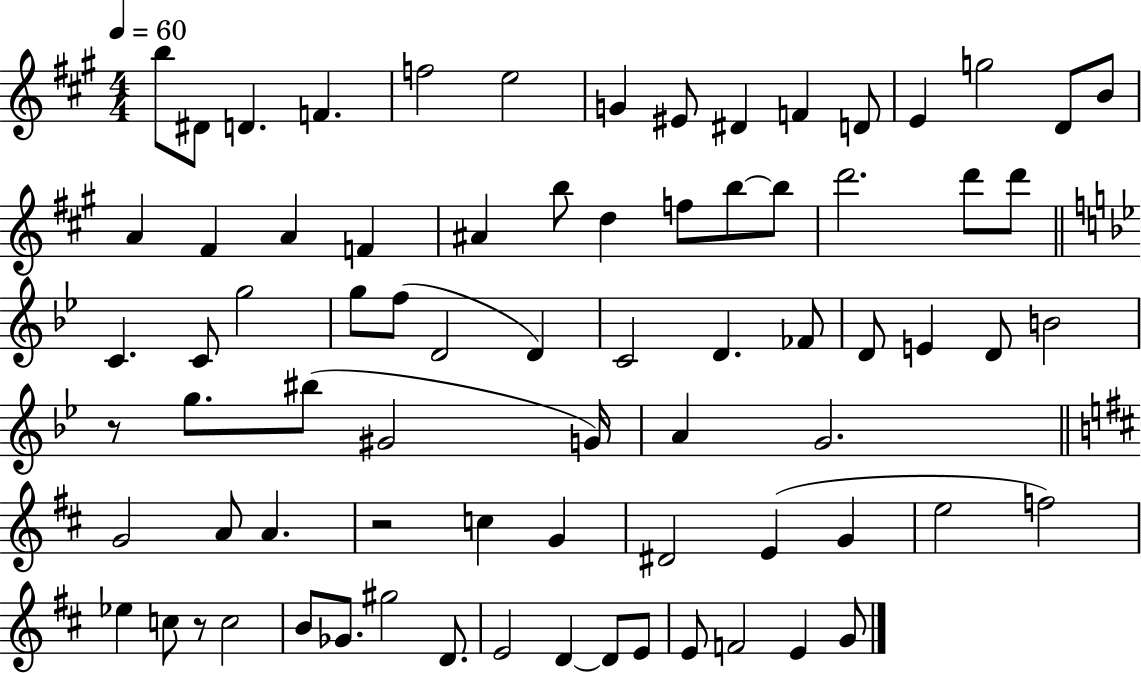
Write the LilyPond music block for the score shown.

{
  \clef treble
  \numericTimeSignature
  \time 4/4
  \key a \major
  \tempo 4 = 60
  b''8 dis'8 d'4. f'4. | f''2 e''2 | g'4 eis'8 dis'4 f'4 d'8 | e'4 g''2 d'8 b'8 | \break a'4 fis'4 a'4 f'4 | ais'4 b''8 d''4 f''8 b''8~ b''8 | d'''2. d'''8 d'''8 | \bar "||" \break \key bes \major c'4. c'8 g''2 | g''8 f''8( d'2 d'4) | c'2 d'4. fes'8 | d'8 e'4 d'8 b'2 | \break r8 g''8. bis''8( gis'2 g'16) | a'4 g'2. | \bar "||" \break \key d \major g'2 a'8 a'4. | r2 c''4 g'4 | dis'2 e'4( g'4 | e''2 f''2) | \break ees''4 c''8 r8 c''2 | b'8 ges'8. gis''2 d'8. | e'2 d'4~ d'8 e'8 | e'8 f'2 e'4 g'8 | \break \bar "|."
}